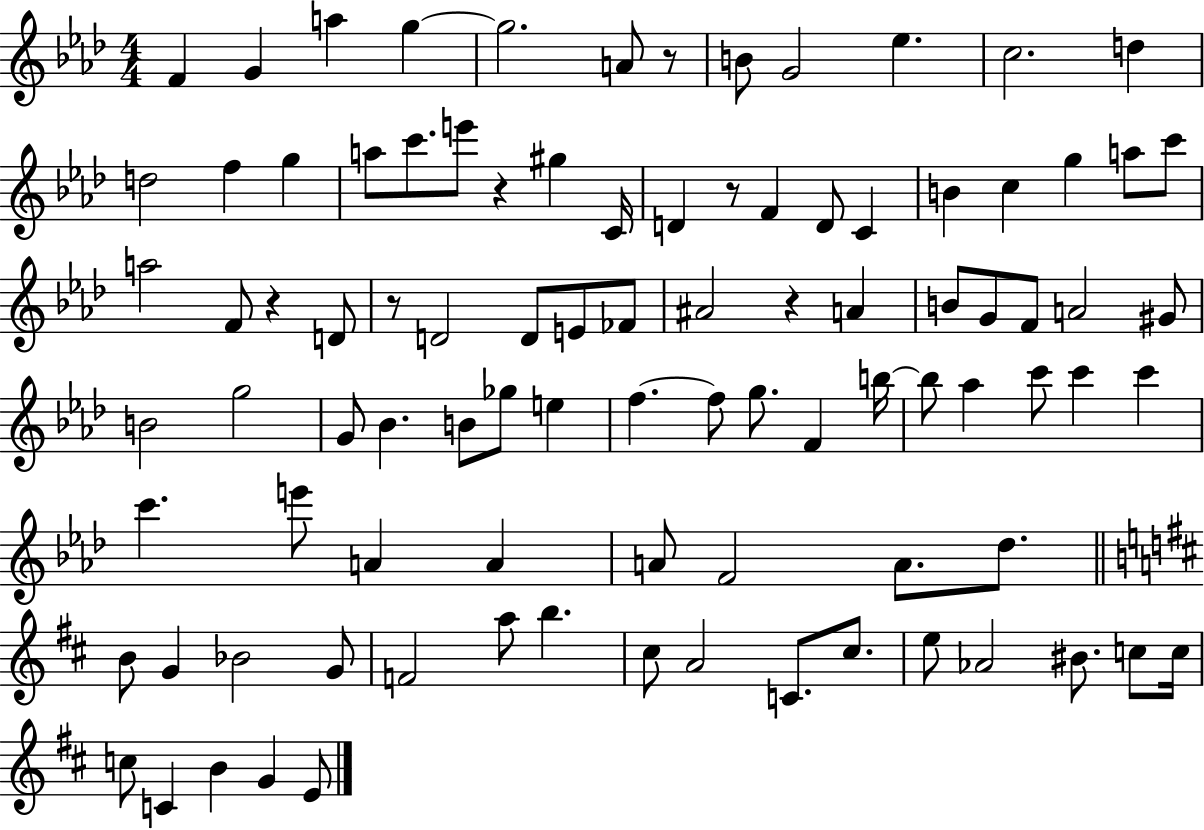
X:1
T:
M:4/4
L:1/8
K:Ab
F2 G2 =a2 g2- | g6 =A z | =B G4 e3 | c6 =d2 |
=d4 f2 g2 | =a c'3/2 =e' z2 ^g2 C/2 | =D2 z F2 =D C2 | =B2 c2 g2 =a c' |
=a4 F z2 =D | z =D4 =D =E _F | ^A4 z2 =A2 | =B G F =A4 ^G |
=B4 g4 | G B3 =B _g =e2 | f3- f g3/2 F2 =b/2- | =b a2 c' c'2 c'2 |
c'3 =e' =A2 =A2 | =A F4 =A3/2 d3/2 ||
K:D
B G2 _B4 G | =F4 a b3 | c A4 =C3/2 ^c3/2 | e _A4 ^B3/2 =c =c/2 |
=c =C2 B2 G2 E |]